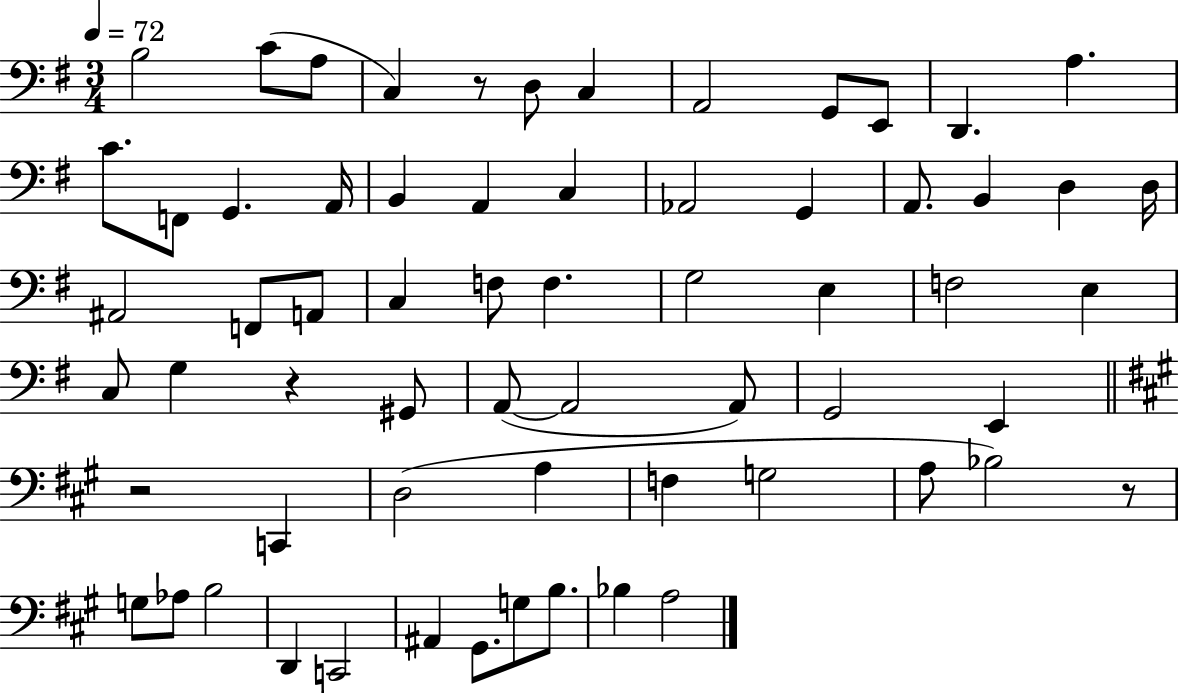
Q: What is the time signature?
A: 3/4